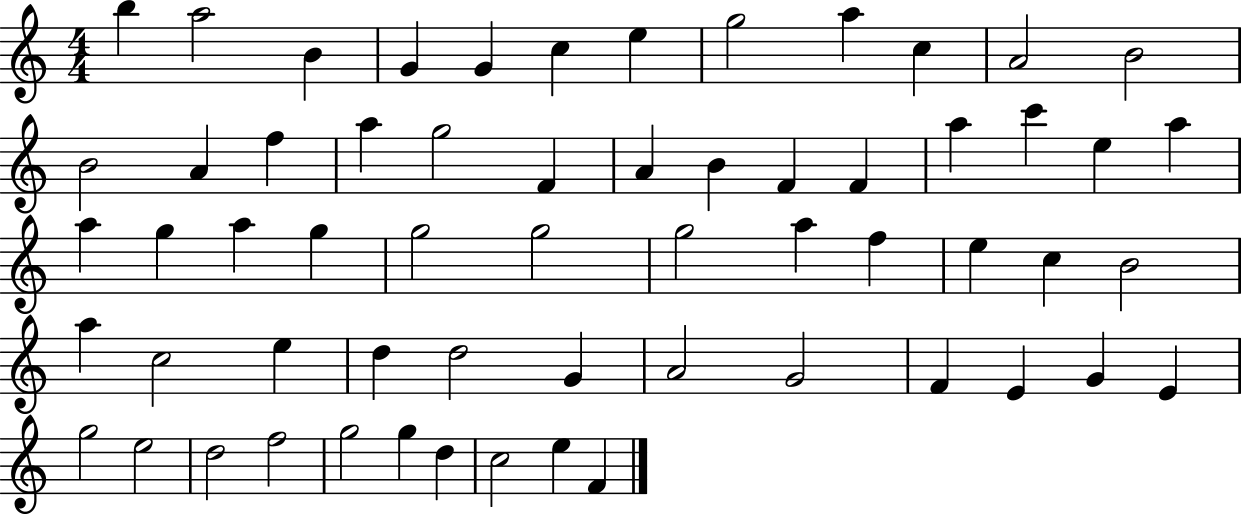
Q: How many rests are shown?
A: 0